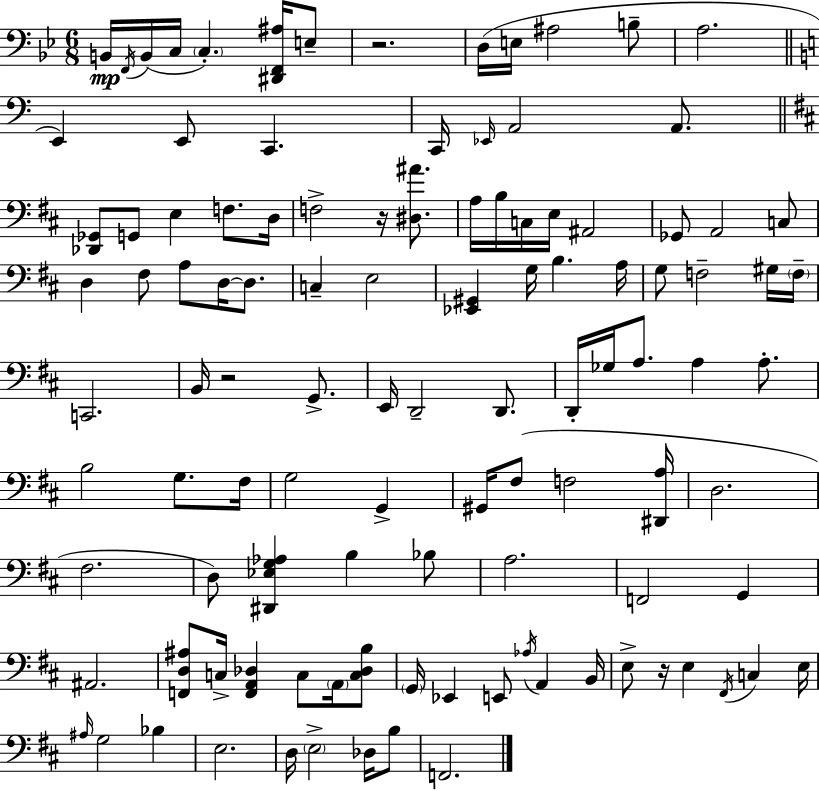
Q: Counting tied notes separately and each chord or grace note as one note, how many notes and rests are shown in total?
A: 109